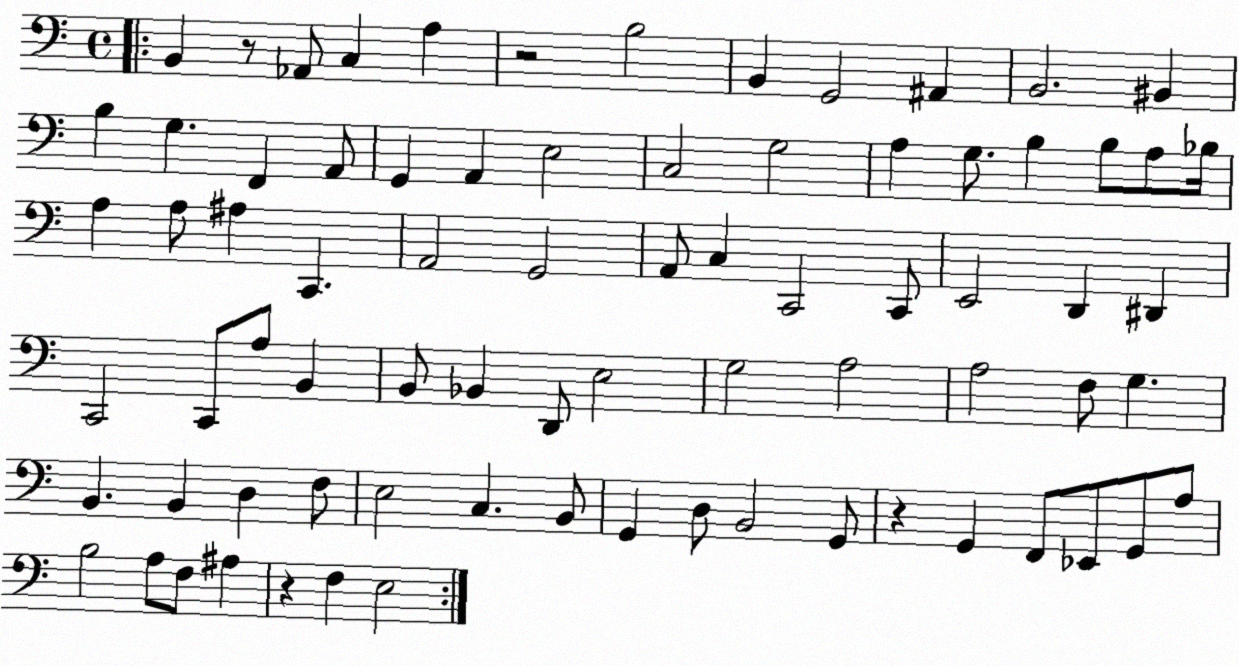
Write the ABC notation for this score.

X:1
T:
M:C
L:1/8
K:C clef=bass
|: B,,2 z _A,, C,2 =A,2 | z4 B,4 | B,,2 G,,4 ^A,,2 | B,,6 ^B,,2 |
B,2 G,3 F,,2 A,, | G,,2 A,,2 E,4 | C,4 G,4 | A,2 G,3/2 B,2 B, A, _B,/2 |
A,2 A, ^A,2 C,,3 | A,,4 G,,4 | A,, C,2 C,,4 C,, | E,,4 D,,2 ^D,,2 |
C,,4 C,, A, B,,2 | B,, _B,,2 D,, E,4 | G,4 A,4 | A,4 F, G,3 |
B,,3 B,,2 D,2 F, | E,4 C,3 B,, | G,,2 D, B,,4 G,, | z2 G,,2 F,, _E,, G,, A, |
B,4 A, F, ^A,2 | z2 F,2 E,4 :|